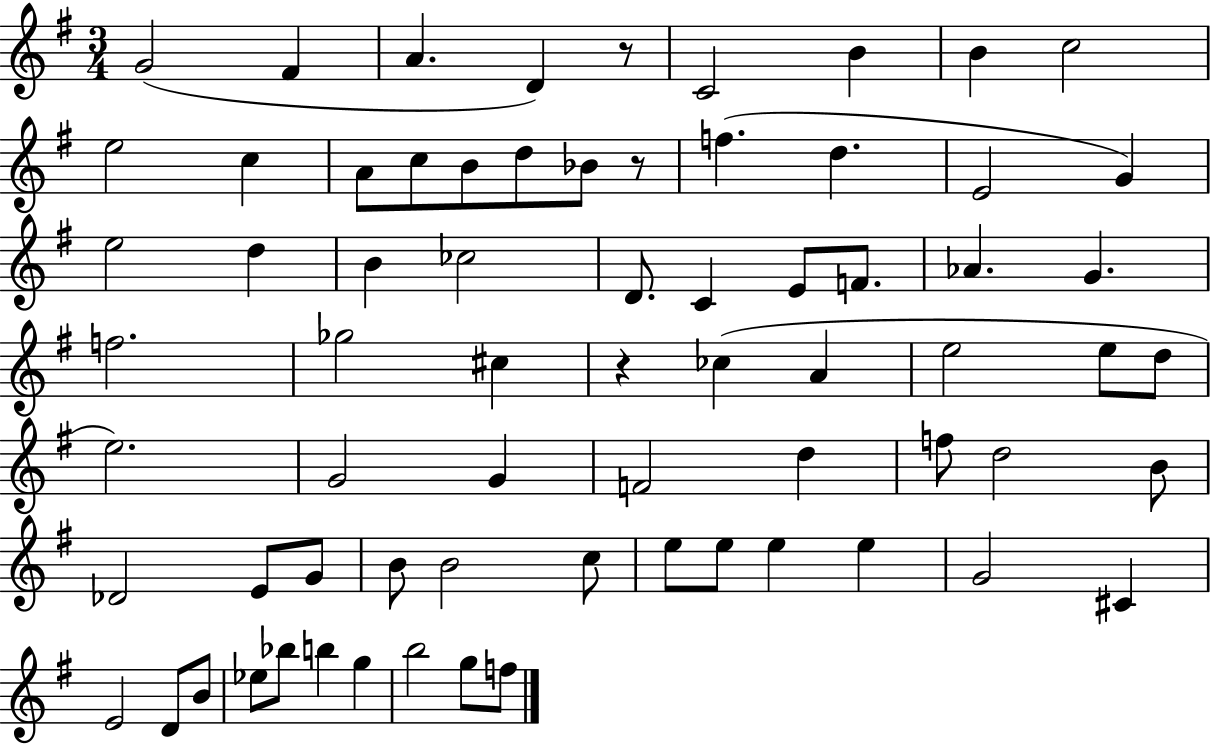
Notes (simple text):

G4/h F#4/q A4/q. D4/q R/e C4/h B4/q B4/q C5/h E5/h C5/q A4/e C5/e B4/e D5/e Bb4/e R/e F5/q. D5/q. E4/h G4/q E5/h D5/q B4/q Cb5/h D4/e. C4/q E4/e F4/e. Ab4/q. G4/q. F5/h. Gb5/h C#5/q R/q Cb5/q A4/q E5/h E5/e D5/e E5/h. G4/h G4/q F4/h D5/q F5/e D5/h B4/e Db4/h E4/e G4/e B4/e B4/h C5/e E5/e E5/e E5/q E5/q G4/h C#4/q E4/h D4/e B4/e Eb5/e Bb5/e B5/q G5/q B5/h G5/e F5/e